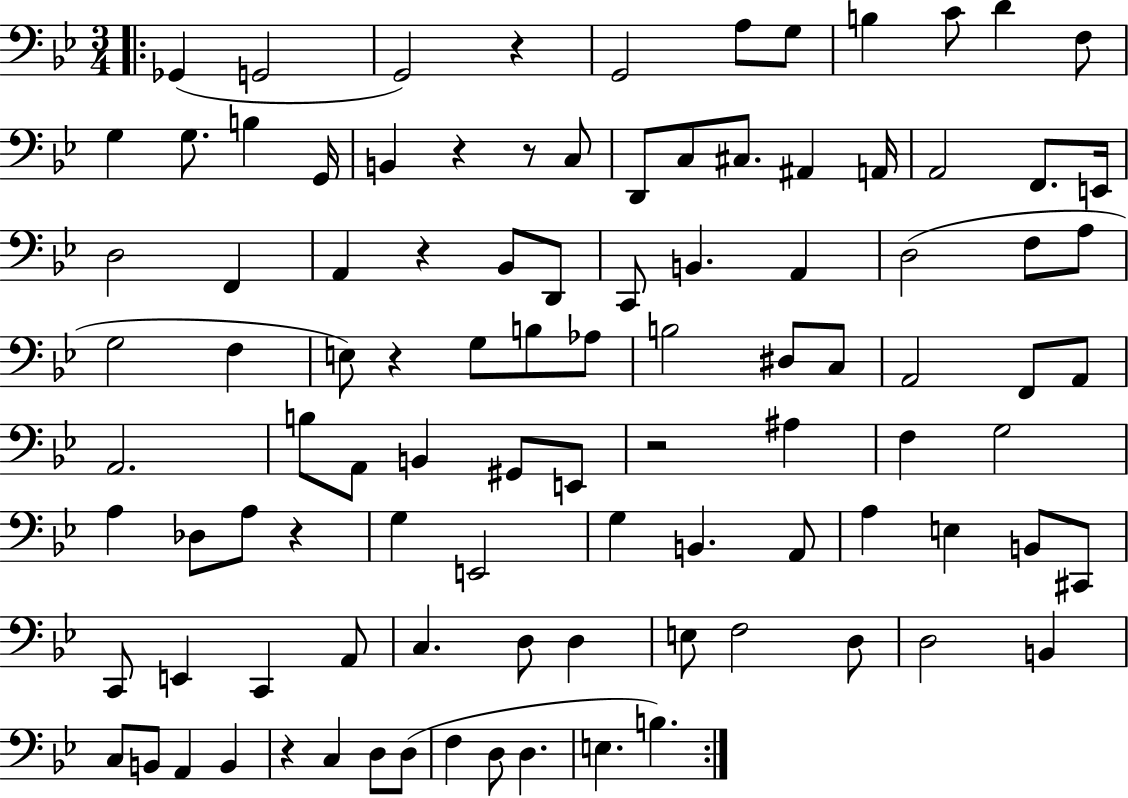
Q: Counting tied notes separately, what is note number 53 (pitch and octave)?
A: E2